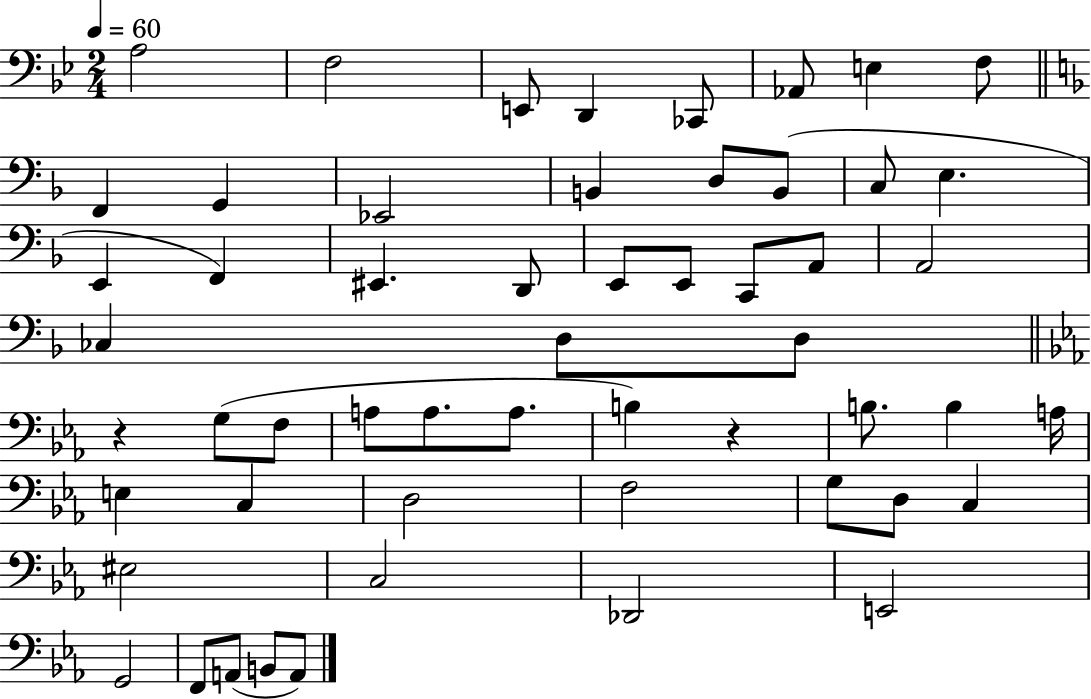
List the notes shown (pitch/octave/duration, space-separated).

A3/h F3/h E2/e D2/q Cb2/e Ab2/e E3/q F3/e F2/q G2/q Eb2/h B2/q D3/e B2/e C3/e E3/q. E2/q F2/q E#2/q. D2/e E2/e E2/e C2/e A2/e A2/h Cb3/q D3/e D3/e R/q G3/e F3/e A3/e A3/e. A3/e. B3/q R/q B3/e. B3/q A3/s E3/q C3/q D3/h F3/h G3/e D3/e C3/q E#3/h C3/h Db2/h E2/h G2/h F2/e A2/e B2/e A2/e